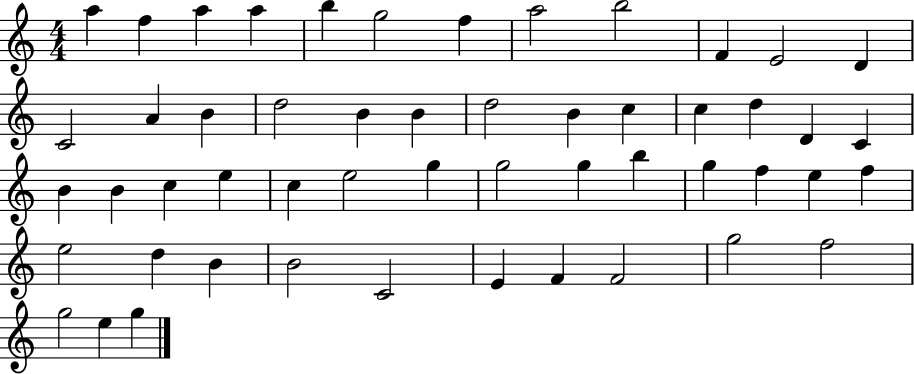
{
  \clef treble
  \numericTimeSignature
  \time 4/4
  \key c \major
  a''4 f''4 a''4 a''4 | b''4 g''2 f''4 | a''2 b''2 | f'4 e'2 d'4 | \break c'2 a'4 b'4 | d''2 b'4 b'4 | d''2 b'4 c''4 | c''4 d''4 d'4 c'4 | \break b'4 b'4 c''4 e''4 | c''4 e''2 g''4 | g''2 g''4 b''4 | g''4 f''4 e''4 f''4 | \break e''2 d''4 b'4 | b'2 c'2 | e'4 f'4 f'2 | g''2 f''2 | \break g''2 e''4 g''4 | \bar "|."
}